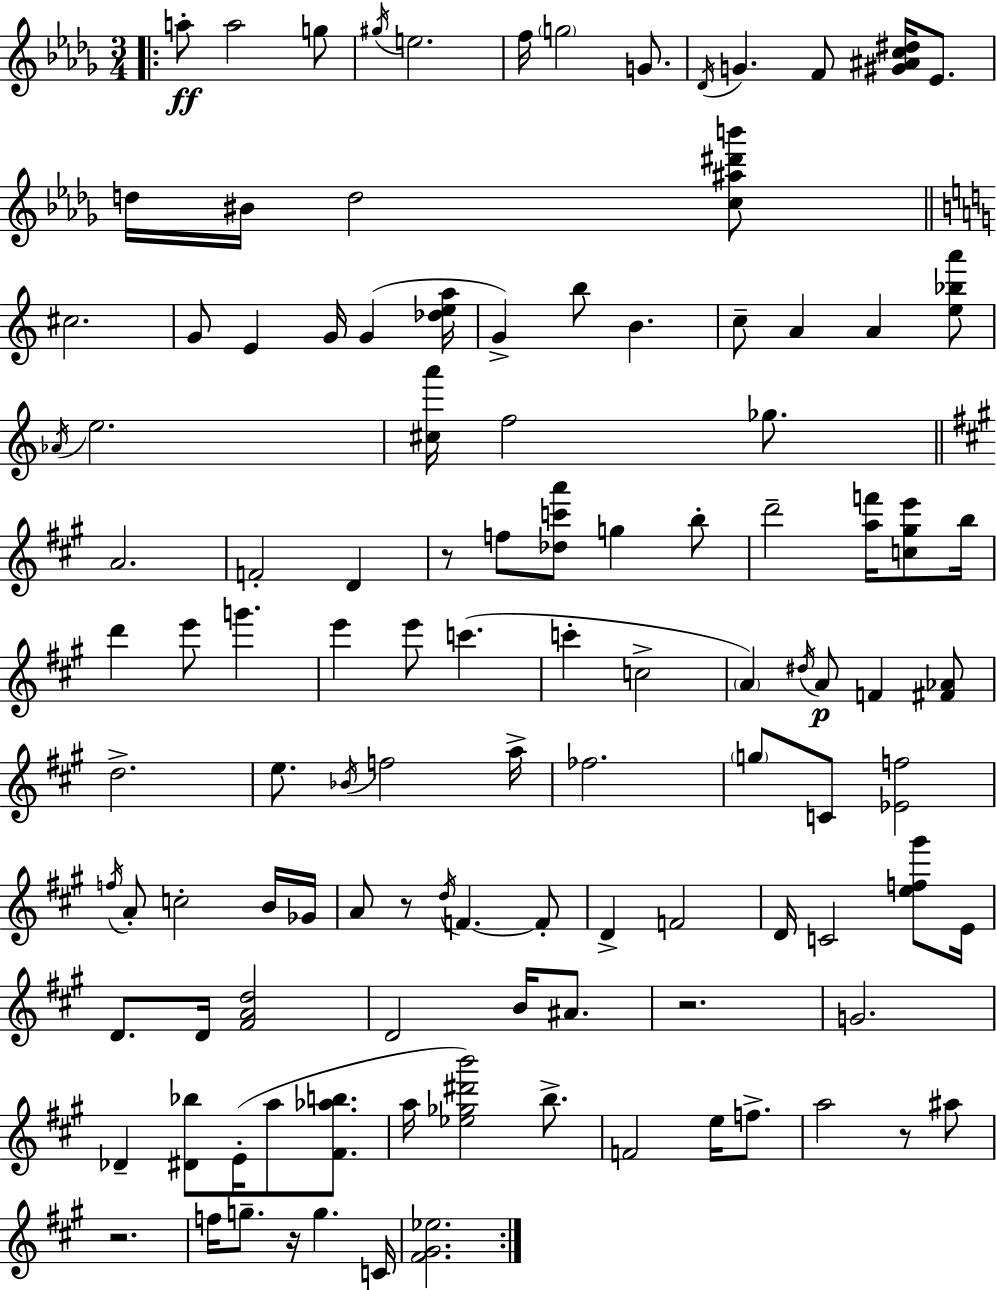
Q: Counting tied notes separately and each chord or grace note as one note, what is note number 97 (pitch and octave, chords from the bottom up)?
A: [Eb5,Gb5,D#6,B6]